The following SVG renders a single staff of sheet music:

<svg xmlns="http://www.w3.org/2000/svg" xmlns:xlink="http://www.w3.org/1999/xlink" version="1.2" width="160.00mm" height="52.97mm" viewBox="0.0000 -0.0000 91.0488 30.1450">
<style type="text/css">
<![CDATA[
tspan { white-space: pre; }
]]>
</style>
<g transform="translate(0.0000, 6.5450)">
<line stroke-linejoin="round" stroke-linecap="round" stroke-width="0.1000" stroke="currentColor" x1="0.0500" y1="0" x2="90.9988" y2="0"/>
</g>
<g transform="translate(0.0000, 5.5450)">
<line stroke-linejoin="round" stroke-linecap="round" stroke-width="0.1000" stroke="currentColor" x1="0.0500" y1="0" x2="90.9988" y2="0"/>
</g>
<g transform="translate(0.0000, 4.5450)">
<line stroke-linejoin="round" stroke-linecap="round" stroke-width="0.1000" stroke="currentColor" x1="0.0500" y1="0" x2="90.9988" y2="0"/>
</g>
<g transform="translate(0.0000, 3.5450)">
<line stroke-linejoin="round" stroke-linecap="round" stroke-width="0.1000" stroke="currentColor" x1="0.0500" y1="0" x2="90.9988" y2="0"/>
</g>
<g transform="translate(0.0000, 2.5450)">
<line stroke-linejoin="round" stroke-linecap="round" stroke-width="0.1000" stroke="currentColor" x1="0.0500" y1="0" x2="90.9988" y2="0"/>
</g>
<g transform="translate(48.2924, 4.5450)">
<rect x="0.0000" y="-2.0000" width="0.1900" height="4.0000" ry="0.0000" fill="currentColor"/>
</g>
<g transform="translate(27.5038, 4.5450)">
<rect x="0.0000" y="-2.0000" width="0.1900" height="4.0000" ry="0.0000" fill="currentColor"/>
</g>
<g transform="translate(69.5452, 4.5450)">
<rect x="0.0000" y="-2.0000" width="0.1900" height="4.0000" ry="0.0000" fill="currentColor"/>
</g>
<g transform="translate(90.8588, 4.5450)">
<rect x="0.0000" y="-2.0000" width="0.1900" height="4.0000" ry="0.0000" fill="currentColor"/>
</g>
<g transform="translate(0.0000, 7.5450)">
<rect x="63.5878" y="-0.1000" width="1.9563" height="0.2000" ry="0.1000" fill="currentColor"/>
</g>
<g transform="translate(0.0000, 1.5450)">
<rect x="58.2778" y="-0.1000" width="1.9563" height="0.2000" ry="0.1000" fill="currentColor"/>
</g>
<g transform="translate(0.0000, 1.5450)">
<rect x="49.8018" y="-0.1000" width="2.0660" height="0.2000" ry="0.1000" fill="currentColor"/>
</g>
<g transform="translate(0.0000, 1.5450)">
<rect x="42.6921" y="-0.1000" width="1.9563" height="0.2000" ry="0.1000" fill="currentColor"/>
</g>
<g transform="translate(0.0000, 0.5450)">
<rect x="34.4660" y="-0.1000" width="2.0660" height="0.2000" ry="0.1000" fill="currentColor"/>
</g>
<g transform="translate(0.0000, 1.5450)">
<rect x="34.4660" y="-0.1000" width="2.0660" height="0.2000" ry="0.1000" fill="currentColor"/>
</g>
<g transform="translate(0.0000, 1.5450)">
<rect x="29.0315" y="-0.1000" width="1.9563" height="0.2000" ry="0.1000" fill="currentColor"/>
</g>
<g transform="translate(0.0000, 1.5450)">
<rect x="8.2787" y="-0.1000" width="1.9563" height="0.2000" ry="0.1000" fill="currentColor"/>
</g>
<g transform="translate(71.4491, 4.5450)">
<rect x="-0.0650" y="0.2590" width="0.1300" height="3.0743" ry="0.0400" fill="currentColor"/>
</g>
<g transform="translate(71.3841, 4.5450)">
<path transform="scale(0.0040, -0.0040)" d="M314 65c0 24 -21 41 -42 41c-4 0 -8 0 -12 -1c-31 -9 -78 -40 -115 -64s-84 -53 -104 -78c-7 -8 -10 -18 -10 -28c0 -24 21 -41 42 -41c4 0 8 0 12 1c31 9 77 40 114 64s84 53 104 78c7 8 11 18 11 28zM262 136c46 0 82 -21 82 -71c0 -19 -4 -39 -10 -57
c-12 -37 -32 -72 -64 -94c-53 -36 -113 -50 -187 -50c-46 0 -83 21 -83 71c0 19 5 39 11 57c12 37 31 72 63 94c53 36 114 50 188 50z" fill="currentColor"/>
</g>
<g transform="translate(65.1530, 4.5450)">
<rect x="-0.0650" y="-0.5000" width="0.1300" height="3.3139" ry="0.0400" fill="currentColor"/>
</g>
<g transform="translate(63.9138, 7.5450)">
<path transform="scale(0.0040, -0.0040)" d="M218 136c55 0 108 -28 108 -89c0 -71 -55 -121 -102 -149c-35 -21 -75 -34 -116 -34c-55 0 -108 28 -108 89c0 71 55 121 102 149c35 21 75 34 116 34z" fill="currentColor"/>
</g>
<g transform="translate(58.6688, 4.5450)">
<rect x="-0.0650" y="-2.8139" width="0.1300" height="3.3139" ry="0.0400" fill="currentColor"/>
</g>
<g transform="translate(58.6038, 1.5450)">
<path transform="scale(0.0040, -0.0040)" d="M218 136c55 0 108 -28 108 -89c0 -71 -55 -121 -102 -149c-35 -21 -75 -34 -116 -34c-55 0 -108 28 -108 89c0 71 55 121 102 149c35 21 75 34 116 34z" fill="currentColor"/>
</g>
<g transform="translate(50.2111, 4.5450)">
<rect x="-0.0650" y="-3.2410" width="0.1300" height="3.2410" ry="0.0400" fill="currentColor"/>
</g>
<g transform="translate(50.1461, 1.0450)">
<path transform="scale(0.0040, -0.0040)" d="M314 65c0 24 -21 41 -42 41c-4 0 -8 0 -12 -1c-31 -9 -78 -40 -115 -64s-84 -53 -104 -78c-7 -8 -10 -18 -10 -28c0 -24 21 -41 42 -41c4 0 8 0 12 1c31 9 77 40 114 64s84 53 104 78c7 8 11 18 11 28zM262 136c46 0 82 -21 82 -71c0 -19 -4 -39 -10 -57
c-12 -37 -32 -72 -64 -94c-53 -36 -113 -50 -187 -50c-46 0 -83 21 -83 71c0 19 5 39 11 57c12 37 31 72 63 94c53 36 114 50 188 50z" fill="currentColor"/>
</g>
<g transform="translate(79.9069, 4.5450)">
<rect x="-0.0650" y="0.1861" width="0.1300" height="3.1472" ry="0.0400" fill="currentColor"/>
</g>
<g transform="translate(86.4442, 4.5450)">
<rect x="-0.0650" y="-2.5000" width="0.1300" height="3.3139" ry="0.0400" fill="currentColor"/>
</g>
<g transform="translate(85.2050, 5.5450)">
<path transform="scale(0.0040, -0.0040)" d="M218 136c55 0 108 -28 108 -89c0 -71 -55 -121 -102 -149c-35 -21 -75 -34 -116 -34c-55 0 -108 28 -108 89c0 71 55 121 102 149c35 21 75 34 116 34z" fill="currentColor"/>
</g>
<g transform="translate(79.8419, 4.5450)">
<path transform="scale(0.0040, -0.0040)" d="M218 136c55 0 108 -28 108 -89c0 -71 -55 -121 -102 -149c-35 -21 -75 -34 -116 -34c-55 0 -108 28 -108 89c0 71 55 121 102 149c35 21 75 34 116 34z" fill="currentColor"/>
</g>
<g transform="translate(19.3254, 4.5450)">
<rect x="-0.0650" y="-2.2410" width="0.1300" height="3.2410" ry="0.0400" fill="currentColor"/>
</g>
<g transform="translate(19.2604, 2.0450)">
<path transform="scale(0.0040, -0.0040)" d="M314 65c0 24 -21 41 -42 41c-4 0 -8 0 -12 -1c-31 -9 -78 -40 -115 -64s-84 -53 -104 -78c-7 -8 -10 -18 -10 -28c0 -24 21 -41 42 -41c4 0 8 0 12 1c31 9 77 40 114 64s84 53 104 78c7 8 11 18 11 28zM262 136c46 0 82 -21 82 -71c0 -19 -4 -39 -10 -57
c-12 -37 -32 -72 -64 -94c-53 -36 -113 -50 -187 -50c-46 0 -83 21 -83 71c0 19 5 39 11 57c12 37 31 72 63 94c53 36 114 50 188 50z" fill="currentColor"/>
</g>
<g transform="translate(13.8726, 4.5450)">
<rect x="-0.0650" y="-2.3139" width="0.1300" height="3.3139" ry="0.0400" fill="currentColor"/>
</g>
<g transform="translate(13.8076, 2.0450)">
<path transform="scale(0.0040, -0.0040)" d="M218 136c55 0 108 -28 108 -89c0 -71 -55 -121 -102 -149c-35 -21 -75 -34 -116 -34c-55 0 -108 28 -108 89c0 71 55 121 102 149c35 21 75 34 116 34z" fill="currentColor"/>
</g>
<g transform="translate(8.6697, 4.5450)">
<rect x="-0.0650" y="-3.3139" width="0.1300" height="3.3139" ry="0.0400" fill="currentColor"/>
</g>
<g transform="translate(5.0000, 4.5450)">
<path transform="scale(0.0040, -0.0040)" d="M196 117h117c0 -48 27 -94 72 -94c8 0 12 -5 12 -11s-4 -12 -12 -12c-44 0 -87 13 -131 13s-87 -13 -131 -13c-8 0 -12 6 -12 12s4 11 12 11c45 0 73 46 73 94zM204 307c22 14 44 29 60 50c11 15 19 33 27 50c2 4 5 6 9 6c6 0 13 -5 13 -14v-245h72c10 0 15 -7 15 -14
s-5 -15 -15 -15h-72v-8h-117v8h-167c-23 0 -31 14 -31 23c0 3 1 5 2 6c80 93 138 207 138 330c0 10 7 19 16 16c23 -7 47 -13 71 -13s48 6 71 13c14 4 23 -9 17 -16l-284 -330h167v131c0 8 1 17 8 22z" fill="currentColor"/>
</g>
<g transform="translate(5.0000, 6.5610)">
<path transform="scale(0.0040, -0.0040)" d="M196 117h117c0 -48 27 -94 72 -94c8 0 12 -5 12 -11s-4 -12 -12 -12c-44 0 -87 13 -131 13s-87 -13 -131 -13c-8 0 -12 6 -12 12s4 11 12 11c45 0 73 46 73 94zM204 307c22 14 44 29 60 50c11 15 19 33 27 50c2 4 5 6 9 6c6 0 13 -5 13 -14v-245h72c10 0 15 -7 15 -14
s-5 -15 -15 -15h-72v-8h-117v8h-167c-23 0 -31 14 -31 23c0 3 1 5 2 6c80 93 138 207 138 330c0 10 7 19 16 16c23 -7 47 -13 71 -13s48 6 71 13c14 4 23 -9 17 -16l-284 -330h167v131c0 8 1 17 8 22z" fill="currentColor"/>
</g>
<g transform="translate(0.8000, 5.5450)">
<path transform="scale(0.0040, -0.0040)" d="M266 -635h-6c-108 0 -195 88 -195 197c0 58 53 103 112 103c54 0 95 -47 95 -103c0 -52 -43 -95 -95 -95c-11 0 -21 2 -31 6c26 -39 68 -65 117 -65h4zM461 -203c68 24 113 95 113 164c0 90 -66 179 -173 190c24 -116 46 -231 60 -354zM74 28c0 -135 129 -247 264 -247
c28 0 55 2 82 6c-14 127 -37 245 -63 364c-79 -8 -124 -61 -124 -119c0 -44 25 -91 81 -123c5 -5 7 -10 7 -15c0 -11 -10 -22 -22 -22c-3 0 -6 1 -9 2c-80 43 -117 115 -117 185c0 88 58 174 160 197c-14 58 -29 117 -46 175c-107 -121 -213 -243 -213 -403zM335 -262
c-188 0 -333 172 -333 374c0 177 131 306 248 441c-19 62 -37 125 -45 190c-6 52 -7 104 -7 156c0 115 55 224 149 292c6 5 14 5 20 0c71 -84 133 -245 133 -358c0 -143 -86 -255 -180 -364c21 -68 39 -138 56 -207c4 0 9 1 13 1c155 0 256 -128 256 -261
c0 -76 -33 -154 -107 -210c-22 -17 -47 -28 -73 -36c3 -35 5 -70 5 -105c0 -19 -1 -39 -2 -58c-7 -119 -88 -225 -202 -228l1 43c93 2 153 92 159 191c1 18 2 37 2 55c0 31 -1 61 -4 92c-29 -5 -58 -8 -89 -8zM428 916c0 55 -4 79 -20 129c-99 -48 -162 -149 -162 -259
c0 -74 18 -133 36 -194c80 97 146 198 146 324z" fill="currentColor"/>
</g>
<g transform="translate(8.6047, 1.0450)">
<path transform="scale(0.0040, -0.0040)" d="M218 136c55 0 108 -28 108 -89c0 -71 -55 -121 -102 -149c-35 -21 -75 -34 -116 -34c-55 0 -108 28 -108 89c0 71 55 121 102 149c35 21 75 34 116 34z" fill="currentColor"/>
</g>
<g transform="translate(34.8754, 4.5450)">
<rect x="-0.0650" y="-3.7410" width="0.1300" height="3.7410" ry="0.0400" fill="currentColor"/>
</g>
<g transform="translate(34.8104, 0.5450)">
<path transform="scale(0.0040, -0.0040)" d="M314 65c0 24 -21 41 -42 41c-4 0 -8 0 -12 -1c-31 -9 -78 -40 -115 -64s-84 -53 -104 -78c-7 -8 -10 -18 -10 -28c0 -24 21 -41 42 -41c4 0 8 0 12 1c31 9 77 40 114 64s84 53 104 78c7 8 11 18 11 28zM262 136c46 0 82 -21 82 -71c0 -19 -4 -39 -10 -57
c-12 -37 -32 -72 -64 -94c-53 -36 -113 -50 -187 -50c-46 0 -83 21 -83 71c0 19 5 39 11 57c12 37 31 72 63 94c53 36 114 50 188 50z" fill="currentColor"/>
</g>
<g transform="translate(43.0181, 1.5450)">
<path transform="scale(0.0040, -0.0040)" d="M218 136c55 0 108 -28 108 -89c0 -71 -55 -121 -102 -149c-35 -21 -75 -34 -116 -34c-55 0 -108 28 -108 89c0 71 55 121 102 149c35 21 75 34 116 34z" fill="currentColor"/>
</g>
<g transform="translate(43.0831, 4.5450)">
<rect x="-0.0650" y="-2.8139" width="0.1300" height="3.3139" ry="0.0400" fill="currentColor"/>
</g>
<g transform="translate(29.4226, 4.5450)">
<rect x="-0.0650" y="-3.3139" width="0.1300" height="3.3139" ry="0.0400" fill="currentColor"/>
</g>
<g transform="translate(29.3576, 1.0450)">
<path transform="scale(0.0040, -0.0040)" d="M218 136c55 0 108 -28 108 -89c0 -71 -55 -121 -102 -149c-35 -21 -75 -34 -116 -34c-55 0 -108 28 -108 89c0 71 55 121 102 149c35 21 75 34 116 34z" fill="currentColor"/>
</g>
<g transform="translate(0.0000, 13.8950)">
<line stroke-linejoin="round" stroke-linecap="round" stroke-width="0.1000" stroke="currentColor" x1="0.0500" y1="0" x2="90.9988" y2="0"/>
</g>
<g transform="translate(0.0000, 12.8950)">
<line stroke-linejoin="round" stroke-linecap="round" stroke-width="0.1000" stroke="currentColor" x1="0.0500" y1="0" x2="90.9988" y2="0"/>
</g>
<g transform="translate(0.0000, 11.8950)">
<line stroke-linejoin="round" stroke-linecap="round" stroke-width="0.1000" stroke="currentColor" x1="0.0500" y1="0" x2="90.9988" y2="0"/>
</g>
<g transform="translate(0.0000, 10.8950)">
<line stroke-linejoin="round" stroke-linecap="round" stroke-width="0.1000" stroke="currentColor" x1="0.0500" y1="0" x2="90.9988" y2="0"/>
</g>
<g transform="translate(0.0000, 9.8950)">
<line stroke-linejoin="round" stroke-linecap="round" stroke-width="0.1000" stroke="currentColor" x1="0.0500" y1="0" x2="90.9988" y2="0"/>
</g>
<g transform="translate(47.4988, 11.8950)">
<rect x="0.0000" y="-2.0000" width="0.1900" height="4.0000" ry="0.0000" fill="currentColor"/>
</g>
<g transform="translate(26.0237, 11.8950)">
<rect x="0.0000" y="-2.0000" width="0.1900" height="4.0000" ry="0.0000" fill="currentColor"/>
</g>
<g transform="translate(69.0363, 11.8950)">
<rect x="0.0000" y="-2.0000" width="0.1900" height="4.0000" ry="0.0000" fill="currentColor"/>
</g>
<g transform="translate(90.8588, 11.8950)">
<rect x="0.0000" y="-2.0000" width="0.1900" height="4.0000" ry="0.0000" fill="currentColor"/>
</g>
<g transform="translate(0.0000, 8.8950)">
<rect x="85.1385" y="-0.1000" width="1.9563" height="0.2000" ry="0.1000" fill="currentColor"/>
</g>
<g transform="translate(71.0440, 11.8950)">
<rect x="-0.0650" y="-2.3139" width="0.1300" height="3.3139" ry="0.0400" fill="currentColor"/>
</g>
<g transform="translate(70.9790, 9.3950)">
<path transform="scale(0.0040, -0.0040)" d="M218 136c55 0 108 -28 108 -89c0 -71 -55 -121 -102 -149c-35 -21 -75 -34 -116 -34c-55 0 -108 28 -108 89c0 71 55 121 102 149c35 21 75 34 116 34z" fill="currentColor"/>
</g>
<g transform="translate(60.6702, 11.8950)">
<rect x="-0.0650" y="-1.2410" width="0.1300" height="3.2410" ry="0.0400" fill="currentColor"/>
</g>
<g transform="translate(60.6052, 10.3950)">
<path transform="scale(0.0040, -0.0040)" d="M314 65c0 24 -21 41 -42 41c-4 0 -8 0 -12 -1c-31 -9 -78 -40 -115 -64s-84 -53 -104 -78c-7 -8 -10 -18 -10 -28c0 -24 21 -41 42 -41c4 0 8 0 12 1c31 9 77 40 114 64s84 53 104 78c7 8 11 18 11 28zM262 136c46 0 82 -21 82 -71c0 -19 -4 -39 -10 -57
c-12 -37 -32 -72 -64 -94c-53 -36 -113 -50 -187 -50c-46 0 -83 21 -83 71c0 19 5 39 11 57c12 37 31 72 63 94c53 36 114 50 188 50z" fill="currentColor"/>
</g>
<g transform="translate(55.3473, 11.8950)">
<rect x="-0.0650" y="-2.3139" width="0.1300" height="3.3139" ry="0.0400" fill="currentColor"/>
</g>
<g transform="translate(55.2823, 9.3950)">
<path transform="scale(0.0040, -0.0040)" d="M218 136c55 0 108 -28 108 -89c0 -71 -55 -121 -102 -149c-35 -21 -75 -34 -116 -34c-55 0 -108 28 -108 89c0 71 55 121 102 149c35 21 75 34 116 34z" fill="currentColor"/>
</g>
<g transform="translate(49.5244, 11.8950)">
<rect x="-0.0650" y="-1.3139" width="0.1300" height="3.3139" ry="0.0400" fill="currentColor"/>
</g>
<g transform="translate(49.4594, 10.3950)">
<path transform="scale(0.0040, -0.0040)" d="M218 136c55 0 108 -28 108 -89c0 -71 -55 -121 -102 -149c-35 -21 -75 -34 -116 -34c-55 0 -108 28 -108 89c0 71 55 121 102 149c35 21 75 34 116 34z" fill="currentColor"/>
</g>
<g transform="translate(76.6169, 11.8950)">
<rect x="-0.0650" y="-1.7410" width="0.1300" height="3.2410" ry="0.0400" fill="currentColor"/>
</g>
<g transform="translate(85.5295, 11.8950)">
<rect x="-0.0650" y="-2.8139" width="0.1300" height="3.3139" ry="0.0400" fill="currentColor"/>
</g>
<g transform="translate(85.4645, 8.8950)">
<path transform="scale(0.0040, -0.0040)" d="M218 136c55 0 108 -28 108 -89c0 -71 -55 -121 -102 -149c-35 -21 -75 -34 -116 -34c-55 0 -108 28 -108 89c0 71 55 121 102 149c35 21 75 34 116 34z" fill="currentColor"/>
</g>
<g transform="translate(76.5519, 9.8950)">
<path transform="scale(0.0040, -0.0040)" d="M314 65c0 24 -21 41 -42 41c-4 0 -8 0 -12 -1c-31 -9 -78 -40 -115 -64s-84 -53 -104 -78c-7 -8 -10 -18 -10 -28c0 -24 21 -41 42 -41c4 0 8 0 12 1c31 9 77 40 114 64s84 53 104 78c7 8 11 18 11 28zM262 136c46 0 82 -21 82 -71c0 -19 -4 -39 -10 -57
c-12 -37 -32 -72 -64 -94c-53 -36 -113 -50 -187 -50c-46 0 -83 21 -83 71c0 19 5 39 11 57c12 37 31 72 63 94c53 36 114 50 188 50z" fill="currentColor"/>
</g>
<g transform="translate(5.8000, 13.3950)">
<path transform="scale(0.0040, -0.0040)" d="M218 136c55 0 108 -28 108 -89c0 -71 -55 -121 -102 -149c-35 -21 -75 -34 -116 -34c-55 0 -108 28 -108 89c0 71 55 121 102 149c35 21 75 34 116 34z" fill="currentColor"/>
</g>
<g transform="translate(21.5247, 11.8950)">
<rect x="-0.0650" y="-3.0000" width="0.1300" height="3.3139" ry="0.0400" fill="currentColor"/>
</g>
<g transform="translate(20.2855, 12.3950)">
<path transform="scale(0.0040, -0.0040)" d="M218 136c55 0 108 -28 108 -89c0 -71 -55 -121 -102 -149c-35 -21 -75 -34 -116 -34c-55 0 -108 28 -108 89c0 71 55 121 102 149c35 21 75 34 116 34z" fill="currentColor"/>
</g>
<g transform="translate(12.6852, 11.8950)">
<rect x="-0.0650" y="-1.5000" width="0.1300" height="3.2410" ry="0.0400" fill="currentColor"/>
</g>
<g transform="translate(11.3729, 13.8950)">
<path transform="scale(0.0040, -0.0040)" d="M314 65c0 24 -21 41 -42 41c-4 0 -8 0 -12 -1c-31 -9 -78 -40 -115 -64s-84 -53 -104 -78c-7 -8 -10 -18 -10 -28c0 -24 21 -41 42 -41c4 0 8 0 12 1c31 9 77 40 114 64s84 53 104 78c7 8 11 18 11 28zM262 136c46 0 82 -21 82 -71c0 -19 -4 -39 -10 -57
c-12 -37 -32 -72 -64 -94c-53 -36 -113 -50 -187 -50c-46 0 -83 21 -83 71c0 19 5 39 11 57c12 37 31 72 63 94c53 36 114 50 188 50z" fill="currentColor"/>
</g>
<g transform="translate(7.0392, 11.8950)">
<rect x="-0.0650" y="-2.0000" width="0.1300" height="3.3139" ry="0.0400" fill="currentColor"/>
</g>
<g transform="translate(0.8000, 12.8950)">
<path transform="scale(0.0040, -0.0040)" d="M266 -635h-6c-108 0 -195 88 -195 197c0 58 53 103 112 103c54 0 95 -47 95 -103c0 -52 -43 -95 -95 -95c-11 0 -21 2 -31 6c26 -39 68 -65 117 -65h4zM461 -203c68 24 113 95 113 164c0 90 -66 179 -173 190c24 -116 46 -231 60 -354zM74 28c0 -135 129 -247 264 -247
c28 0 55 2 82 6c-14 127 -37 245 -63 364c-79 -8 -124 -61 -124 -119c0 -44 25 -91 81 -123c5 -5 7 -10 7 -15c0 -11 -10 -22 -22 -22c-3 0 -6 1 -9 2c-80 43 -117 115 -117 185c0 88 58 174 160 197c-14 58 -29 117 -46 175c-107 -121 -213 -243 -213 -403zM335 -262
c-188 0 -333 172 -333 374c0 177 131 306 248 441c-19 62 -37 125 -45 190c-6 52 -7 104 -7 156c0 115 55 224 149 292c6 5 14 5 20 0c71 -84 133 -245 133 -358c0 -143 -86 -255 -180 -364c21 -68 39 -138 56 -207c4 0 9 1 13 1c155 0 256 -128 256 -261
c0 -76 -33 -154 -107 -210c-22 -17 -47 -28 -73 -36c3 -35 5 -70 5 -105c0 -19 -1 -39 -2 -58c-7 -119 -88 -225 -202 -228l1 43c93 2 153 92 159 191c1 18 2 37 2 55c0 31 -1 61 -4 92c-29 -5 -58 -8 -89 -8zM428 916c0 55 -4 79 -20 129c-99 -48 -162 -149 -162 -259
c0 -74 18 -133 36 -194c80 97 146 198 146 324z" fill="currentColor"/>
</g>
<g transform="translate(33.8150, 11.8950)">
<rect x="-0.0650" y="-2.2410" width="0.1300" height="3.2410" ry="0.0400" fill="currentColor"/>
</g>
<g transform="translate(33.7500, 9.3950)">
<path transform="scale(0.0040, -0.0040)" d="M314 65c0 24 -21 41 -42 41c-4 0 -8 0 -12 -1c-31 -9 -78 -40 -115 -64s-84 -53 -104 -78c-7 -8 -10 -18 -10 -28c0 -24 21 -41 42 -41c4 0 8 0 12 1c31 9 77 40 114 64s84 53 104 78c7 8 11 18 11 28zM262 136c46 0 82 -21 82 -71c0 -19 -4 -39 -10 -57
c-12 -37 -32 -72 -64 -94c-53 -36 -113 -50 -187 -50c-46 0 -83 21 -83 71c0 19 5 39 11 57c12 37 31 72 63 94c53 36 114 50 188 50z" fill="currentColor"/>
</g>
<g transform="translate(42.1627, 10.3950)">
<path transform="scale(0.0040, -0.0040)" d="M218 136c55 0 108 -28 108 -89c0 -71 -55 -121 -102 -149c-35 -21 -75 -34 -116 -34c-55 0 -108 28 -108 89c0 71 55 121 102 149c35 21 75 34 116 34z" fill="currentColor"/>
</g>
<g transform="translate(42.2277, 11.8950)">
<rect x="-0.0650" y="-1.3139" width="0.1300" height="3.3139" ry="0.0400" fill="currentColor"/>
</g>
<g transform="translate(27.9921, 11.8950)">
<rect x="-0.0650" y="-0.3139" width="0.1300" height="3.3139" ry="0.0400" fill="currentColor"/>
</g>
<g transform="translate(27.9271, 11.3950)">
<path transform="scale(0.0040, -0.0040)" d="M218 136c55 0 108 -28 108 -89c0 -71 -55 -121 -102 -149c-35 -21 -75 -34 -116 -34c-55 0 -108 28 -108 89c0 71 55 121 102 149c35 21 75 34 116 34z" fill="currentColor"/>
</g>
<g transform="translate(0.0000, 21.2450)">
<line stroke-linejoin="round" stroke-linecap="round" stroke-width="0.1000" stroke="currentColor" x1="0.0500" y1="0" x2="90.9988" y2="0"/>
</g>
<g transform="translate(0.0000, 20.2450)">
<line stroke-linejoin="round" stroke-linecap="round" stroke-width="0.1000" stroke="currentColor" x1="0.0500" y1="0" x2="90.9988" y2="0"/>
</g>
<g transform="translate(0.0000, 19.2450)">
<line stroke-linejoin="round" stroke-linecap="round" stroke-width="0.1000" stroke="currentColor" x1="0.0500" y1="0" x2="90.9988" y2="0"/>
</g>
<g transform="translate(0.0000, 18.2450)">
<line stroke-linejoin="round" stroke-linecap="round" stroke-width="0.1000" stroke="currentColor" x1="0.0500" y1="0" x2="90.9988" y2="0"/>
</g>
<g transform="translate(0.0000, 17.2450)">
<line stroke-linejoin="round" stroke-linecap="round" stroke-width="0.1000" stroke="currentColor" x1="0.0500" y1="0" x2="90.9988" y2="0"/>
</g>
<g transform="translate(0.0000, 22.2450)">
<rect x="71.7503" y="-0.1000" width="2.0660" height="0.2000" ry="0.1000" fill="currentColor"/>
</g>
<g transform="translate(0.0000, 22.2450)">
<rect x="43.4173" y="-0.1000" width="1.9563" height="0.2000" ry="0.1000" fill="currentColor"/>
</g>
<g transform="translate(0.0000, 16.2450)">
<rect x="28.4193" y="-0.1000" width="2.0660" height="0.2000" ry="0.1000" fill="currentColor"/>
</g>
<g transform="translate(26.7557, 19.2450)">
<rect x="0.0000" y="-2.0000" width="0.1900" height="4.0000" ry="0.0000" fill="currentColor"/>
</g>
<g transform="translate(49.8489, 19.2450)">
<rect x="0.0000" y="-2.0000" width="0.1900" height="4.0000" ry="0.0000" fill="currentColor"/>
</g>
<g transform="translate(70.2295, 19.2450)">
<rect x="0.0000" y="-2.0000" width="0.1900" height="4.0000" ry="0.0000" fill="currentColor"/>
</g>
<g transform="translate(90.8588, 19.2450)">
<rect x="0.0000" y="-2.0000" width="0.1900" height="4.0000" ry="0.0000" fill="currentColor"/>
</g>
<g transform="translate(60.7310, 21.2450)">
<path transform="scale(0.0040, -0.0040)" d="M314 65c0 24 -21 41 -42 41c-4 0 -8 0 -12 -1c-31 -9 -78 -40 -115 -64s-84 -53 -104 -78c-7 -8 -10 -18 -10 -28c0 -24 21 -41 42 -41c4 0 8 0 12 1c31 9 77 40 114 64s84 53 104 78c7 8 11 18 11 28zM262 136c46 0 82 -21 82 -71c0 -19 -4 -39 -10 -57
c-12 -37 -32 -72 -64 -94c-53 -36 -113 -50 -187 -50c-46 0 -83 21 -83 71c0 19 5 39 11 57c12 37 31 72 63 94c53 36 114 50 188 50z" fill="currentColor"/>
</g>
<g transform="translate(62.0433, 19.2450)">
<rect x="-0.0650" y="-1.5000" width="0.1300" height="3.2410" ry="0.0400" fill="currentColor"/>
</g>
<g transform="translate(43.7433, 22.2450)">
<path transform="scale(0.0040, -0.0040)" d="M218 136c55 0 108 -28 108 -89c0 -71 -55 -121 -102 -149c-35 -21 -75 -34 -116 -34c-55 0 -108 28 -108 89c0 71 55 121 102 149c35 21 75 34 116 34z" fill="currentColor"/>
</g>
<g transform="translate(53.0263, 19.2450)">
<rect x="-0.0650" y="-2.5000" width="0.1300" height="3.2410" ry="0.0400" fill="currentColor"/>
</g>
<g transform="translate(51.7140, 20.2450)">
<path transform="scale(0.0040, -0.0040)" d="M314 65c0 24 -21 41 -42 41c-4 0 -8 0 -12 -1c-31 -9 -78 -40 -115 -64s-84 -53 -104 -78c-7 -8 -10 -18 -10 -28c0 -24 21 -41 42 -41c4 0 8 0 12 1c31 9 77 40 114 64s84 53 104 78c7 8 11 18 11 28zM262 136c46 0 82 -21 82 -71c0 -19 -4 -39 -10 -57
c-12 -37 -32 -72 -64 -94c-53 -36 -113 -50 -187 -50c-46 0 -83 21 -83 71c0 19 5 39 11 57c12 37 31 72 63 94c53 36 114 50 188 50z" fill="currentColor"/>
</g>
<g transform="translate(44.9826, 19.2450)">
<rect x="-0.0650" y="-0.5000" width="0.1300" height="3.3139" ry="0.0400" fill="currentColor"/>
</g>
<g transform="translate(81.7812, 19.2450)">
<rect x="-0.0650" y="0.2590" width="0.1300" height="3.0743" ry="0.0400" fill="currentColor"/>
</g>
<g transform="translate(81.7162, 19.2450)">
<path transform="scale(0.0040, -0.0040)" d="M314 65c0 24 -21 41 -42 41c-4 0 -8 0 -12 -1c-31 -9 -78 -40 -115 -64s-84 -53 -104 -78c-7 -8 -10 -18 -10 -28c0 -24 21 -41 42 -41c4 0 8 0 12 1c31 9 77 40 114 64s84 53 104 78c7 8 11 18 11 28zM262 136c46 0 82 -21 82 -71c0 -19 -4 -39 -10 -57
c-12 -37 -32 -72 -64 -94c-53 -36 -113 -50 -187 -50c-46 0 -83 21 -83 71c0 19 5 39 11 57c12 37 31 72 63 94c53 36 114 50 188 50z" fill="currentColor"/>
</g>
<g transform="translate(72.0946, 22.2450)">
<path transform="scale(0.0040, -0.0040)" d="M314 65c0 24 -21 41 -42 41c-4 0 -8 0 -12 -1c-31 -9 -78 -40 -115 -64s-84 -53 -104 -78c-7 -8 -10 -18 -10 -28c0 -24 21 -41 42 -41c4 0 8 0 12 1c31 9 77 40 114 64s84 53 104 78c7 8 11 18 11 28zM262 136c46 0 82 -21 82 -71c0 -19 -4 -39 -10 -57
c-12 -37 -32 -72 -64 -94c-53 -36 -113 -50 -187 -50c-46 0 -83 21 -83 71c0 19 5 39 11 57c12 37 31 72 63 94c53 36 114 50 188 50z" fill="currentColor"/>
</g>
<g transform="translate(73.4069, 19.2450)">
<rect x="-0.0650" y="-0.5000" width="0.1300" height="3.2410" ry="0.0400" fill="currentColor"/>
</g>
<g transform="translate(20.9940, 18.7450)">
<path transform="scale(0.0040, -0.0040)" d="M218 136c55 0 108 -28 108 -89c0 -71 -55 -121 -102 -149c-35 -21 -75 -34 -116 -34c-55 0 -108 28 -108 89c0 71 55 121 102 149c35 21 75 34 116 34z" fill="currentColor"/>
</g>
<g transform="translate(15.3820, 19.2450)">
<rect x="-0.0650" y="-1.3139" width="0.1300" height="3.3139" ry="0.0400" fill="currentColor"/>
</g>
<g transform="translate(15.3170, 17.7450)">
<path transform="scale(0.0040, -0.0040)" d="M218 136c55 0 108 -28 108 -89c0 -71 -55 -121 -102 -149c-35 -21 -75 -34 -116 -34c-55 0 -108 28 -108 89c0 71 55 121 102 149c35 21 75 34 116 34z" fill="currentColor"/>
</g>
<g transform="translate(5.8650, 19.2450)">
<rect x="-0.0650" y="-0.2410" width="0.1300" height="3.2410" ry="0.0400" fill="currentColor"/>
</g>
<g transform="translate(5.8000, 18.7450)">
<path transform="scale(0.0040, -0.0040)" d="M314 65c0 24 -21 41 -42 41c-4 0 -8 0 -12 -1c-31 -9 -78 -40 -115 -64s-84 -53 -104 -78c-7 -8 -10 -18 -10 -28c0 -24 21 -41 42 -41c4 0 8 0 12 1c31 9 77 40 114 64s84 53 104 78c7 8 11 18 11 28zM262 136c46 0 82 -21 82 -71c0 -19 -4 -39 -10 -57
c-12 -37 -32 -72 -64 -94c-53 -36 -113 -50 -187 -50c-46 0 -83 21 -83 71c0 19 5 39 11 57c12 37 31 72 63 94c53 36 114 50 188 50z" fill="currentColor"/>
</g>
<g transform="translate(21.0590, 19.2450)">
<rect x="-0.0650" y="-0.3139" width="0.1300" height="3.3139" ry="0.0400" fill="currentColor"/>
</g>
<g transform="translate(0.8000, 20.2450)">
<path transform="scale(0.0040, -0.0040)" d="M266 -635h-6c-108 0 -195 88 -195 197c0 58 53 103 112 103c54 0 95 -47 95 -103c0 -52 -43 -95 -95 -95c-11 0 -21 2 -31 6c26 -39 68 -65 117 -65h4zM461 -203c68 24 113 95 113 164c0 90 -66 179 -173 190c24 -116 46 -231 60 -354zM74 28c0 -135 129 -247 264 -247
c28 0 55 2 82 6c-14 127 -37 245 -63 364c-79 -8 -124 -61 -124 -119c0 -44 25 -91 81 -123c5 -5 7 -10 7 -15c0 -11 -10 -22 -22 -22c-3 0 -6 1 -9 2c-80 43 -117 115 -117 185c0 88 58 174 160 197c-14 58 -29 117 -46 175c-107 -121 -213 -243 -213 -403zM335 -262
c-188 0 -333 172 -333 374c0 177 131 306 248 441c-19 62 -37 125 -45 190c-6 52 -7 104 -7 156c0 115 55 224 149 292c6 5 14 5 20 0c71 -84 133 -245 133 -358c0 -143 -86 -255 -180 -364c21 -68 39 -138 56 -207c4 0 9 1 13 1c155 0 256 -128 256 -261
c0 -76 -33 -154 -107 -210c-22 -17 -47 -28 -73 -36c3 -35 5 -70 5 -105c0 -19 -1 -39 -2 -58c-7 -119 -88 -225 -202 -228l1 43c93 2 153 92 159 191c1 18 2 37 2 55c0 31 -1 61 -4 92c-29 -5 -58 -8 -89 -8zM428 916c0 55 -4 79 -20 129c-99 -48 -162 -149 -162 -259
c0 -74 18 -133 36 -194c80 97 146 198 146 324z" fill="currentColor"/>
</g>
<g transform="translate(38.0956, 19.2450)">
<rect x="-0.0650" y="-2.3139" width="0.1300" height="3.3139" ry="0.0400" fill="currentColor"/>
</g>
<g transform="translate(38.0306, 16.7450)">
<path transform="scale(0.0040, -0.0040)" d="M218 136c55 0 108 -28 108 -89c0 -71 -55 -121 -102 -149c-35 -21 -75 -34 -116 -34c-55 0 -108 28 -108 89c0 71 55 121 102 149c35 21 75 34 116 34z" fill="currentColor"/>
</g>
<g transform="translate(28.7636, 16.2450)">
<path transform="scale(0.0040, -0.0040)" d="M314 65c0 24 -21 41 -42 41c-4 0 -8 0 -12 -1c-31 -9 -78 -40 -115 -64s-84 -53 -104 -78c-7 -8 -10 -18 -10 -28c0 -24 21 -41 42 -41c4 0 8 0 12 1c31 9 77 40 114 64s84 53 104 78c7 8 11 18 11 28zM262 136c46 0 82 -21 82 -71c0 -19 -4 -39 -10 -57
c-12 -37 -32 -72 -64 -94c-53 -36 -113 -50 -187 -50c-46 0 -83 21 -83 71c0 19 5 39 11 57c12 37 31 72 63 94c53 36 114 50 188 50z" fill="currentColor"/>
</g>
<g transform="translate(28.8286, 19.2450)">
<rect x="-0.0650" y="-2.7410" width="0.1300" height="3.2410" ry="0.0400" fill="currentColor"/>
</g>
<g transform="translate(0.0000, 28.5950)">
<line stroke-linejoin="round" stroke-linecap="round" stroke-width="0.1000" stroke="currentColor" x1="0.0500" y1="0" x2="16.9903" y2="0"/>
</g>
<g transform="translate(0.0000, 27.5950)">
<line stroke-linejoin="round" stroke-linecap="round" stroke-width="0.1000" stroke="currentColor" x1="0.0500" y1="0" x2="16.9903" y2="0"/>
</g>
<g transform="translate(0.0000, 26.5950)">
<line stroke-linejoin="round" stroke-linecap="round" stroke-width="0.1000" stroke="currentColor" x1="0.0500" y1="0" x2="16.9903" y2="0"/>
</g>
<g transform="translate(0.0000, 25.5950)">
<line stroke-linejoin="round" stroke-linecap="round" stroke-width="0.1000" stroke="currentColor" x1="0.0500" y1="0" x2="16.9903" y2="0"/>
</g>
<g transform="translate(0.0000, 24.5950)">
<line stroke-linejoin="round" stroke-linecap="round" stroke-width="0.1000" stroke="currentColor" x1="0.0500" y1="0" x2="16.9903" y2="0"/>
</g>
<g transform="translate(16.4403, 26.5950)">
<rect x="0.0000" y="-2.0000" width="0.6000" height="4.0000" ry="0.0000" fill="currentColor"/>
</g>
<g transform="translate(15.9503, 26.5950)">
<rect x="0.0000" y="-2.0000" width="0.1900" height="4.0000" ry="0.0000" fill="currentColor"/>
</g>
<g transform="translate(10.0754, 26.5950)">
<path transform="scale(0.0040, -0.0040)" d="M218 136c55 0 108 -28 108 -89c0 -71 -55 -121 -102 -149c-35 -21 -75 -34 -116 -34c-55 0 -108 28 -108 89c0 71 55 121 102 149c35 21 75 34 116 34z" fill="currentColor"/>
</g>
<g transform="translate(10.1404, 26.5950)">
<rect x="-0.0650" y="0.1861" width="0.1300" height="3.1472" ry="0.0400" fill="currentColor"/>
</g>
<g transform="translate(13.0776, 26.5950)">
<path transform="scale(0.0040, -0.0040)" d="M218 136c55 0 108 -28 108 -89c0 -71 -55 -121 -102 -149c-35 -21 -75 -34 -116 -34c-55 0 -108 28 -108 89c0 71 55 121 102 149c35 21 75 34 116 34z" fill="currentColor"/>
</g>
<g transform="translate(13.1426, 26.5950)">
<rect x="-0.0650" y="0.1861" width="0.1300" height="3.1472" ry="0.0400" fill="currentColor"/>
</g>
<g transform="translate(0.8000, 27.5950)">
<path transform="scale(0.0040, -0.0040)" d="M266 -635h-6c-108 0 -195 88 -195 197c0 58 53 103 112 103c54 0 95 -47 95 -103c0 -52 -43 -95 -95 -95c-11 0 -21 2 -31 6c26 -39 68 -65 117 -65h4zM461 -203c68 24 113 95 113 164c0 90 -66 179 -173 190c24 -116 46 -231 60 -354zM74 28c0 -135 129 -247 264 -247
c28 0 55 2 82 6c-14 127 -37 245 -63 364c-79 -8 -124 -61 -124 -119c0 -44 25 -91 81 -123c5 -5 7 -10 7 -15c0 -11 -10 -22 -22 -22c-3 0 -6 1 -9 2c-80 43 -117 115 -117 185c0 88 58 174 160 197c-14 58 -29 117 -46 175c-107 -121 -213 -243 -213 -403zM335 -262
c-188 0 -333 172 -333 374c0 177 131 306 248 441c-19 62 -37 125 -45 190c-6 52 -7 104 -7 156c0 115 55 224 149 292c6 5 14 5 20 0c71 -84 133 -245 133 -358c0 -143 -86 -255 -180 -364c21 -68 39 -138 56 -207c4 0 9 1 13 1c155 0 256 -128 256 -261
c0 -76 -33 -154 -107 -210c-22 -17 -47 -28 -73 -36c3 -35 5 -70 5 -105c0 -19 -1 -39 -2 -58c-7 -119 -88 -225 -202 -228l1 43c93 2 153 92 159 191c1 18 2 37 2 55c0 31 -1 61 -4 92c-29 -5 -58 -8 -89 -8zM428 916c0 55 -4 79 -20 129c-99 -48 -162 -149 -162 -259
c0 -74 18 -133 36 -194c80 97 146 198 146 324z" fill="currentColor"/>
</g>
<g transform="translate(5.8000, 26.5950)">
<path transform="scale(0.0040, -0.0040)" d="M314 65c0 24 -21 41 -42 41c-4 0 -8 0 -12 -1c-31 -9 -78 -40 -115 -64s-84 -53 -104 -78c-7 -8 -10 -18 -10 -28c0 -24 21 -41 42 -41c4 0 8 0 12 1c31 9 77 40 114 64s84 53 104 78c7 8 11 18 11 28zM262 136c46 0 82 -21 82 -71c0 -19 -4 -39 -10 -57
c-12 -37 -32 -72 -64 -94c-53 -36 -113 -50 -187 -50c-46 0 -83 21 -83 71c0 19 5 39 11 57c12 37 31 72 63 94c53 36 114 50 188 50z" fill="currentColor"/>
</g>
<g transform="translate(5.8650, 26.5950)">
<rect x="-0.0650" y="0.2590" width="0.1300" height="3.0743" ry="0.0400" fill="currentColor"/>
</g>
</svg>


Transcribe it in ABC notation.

X:1
T:
M:4/4
L:1/8
K:C
b2 g2 g4 | b2 c'4 a2 | b4 a2 C2 | B4 B2 G2 |
F2 E4 A2 | c2 g4 e2 | e2 g2 e4 | g2 f4 a2 |
c4 e2 c2 | a4 g2 C2 | G4 E4 | C4 B4 |
B4 B2 B2 |]